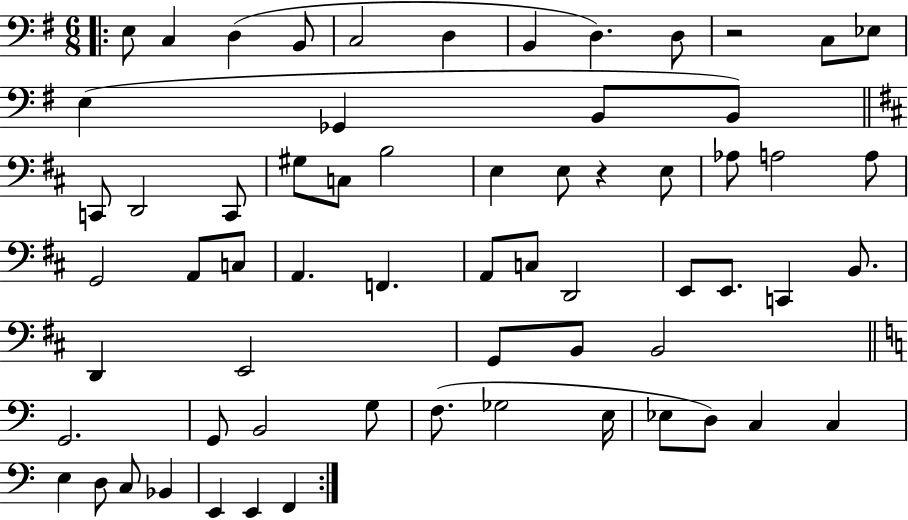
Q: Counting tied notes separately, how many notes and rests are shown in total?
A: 64